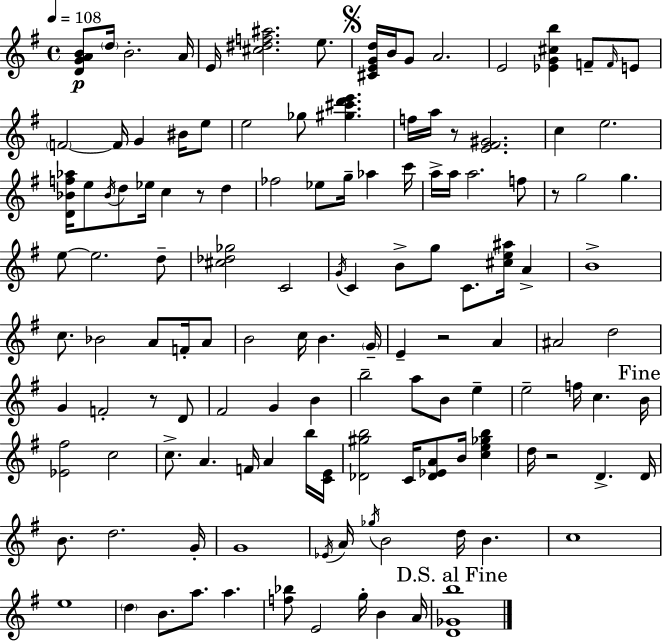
{
  \clef treble
  \time 4/4
  \defaultTimeSignature
  \key g \major
  \tempo 4 = 108
  <d' g' a' b'>8\p \parenthesize d''16 b'2.-. a'16 | e'16 <cis'' dis'' f'' ais''>2. e''8. | \mark \markup { \musicglyph "scripts.segno" } <cis' e' g' d''>16 b'16 g'8 a'2. | e'2 <ees' g' cis'' b''>4 f'8-- \grace { f'16 } e'8 | \break \parenthesize f'2~ f'16 g'4 bis'16 e''8 | e''2 ges''8 <gis'' cis''' d''' e'''>4. | f''16 a''16 r8 <e' fis' gis'>2. | c''4 e''2. | \break <d' bes' f'' aes''>16 e''8 \acciaccatura { bes'16 } d''8 ees''16 c''4 r8 d''4 | fes''2 ees''8 g''16-- aes''4 c'''16 | a''16-> a''16 a''2. f''8 | r8 g''2 g''4. | \break e''8~ e''2. d''8-- | <cis'' des'' ges''>2 c'2 | \acciaccatura { g'16 } c'4 b'8-> g''8 c'8. <cis'' e'' ais''>16 a'4-> | b'1-> | \break c''8. bes'2 a'8 f'16-. a'8 | b'2 c''16 b'4. \parenthesize g'16-- | e'4-- r2 a'4 | ais'2 d''2 | \break g'4 f'2-. r8 d'8 | fis'2 g'4 b'4 | b''2-- a''8 b'8 e''4-- | e''2-- f''16 c''4. b'16 | \break \once \override Score.RehearsalMark.break-visibility = #begin-of-line-invisible \once \override Score.RehearsalMark.self-alignment-X = #RIGHT \mark "Fine" <ees' fis''>2 c''2 | c''8.-> a'4. f'16 a'4 b''16 <c' e'>16 | <des' gis'' b''>2 c'16 <des' ees' a'>8 b'16 <c'' e'' ges'' b''>4 | d''16 r2 d'4.-> d'16 | \break b'8. d''2. g'16-. | g'1 | \acciaccatura { ees'16 } a'16 \acciaccatura { ges''16 } b'2 d''16 b'4. | c''1 | \break e''1 | \parenthesize d''4 b'8. a''8. a''4. | <f'' bes''>8 e'2 g''16-. b'4 a'16 | <d' ges' b''>1 | \break \once \override Score.RehearsalMark.break-visibility = #begin-of-line-invisible \once \override Score.RehearsalMark.self-alignment-X = #RIGHT \mark "D.S. al Fine" \bar "|."
}